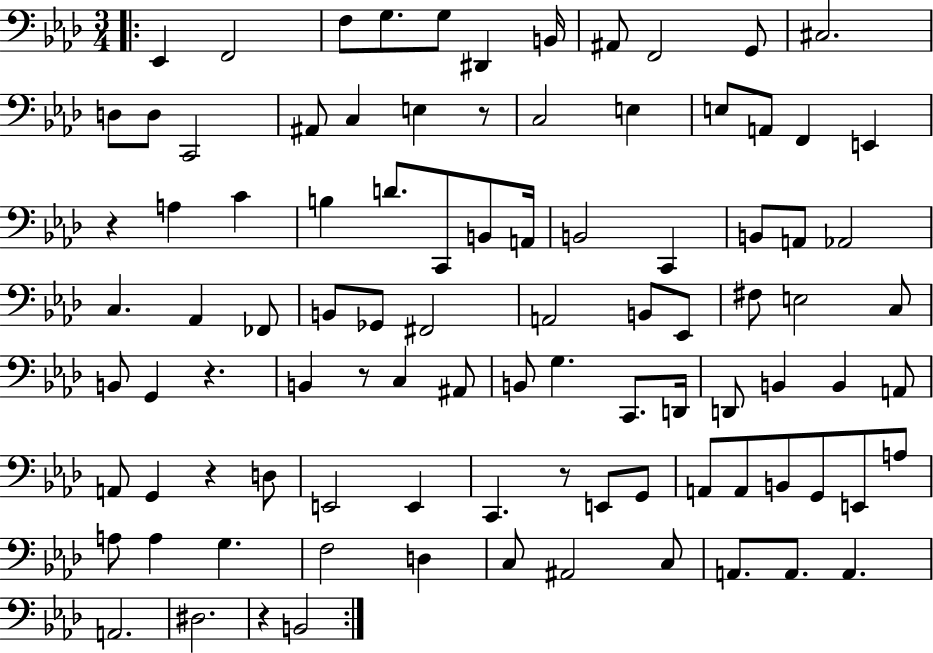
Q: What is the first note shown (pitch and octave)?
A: Eb2